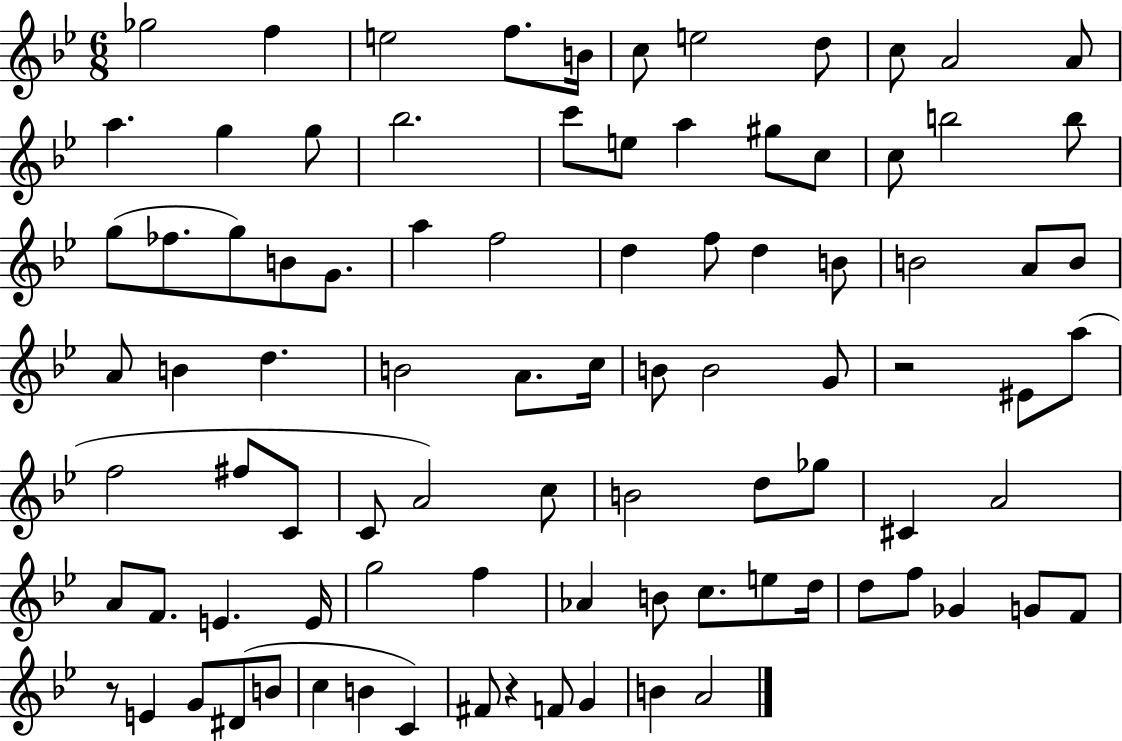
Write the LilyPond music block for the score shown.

{
  \clef treble
  \numericTimeSignature
  \time 6/8
  \key bes \major
  ges''2 f''4 | e''2 f''8. b'16 | c''8 e''2 d''8 | c''8 a'2 a'8 | \break a''4. g''4 g''8 | bes''2. | c'''8 e''8 a''4 gis''8 c''8 | c''8 b''2 b''8 | \break g''8( fes''8. g''8) b'8 g'8. | a''4 f''2 | d''4 f''8 d''4 b'8 | b'2 a'8 b'8 | \break a'8 b'4 d''4. | b'2 a'8. c''16 | b'8 b'2 g'8 | r2 eis'8 a''8( | \break f''2 fis''8 c'8 | c'8 a'2) c''8 | b'2 d''8 ges''8 | cis'4 a'2 | \break a'8 f'8. e'4. e'16 | g''2 f''4 | aes'4 b'8 c''8. e''8 d''16 | d''8 f''8 ges'4 g'8 f'8 | \break r8 e'4 g'8 dis'8( b'8 | c''4 b'4 c'4) | fis'8 r4 f'8 g'4 | b'4 a'2 | \break \bar "|."
}